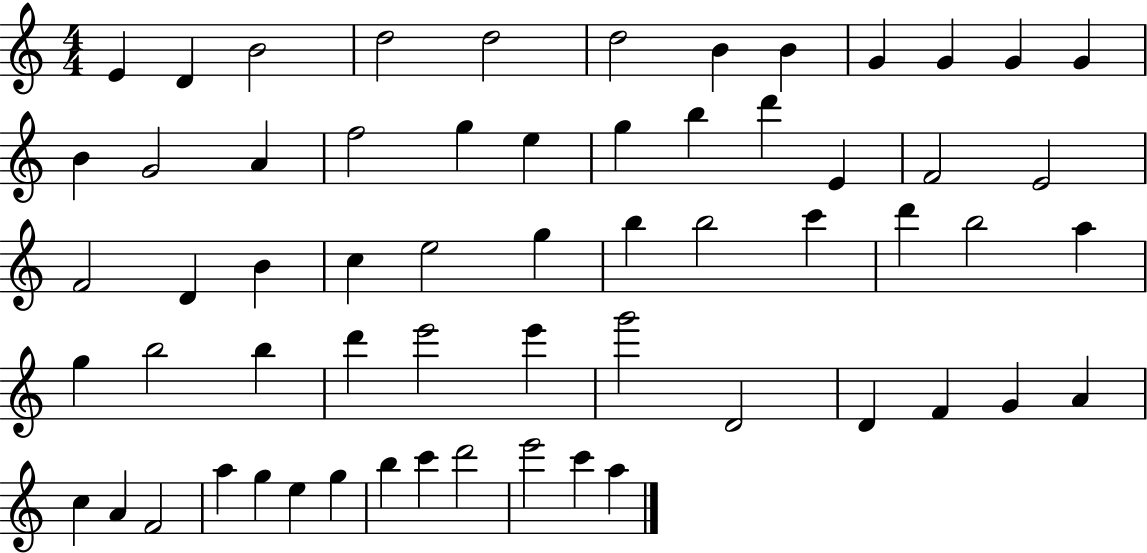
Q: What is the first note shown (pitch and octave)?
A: E4